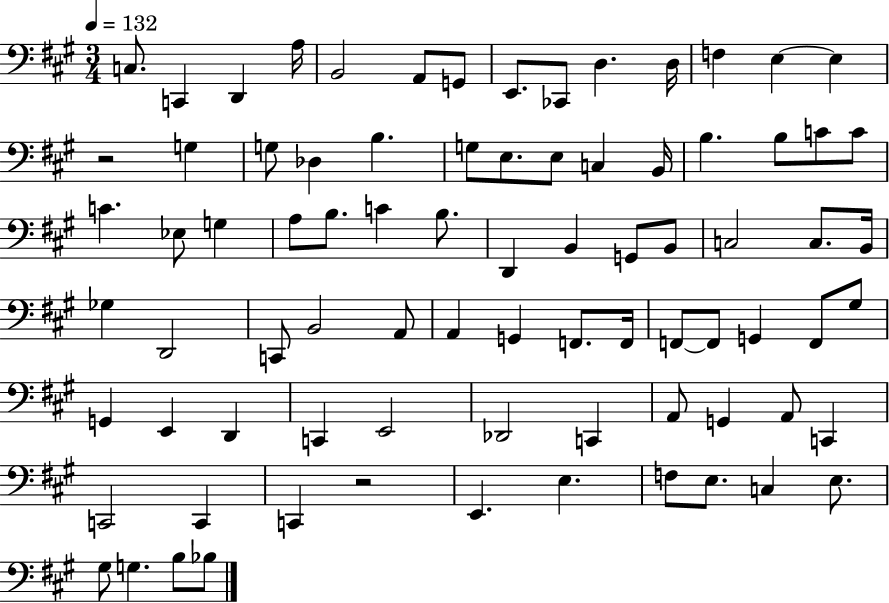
C3/e. C2/q D2/q A3/s B2/h A2/e G2/e E2/e. Cb2/e D3/q. D3/s F3/q E3/q E3/q R/h G3/q G3/e Db3/q B3/q. G3/e E3/e. E3/e C3/q B2/s B3/q. B3/e C4/e C4/e C4/q. Eb3/e G3/q A3/e B3/e. C4/q B3/e. D2/q B2/q G2/e B2/e C3/h C3/e. B2/s Gb3/q D2/h C2/e B2/h A2/e A2/q G2/q F2/e. F2/s F2/e F2/e G2/q F2/e G#3/e G2/q E2/q D2/q C2/q E2/h Db2/h C2/q A2/e G2/q A2/e C2/q C2/h C2/q C2/q R/h E2/q. E3/q. F3/e E3/e. C3/q E3/e. G#3/e G3/q. B3/e Bb3/e